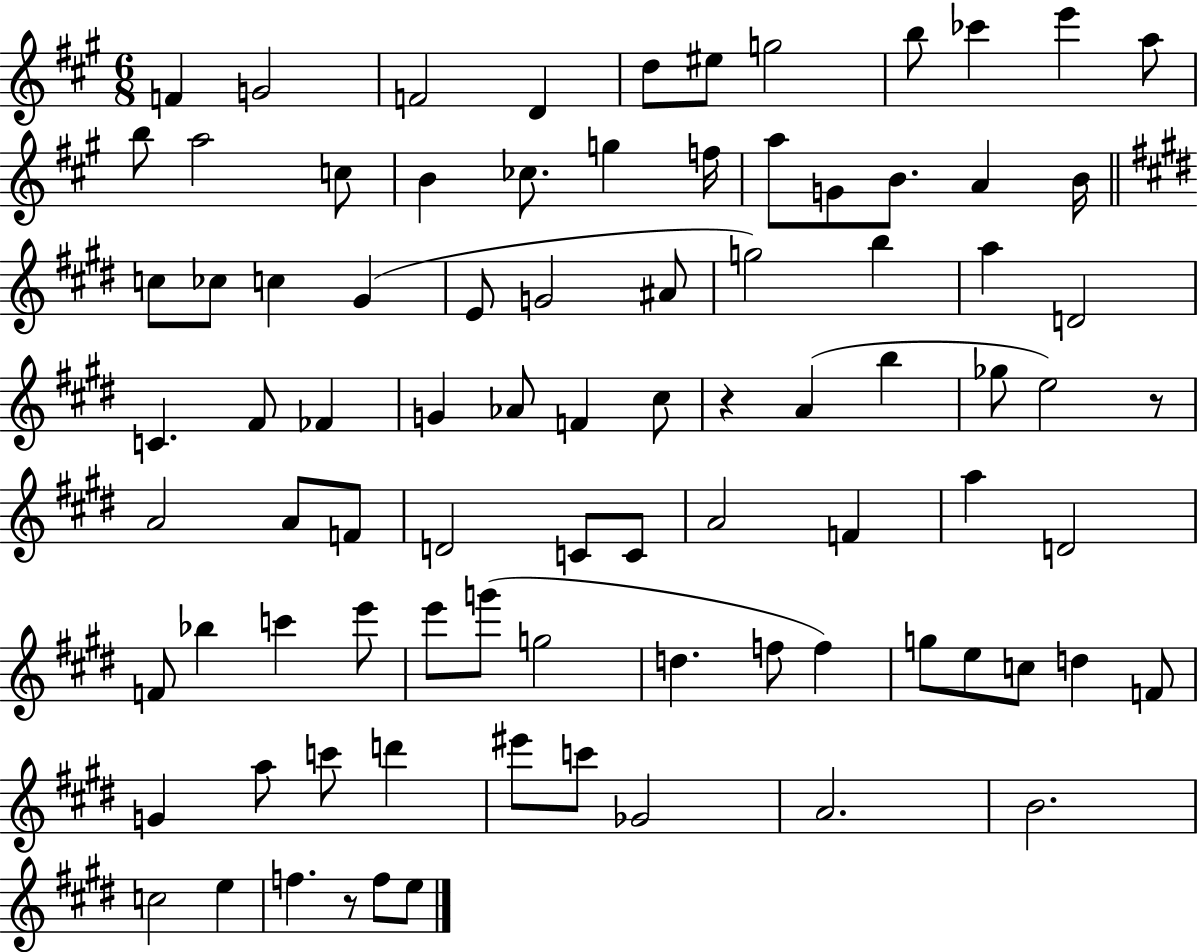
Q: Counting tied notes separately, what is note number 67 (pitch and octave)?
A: E5